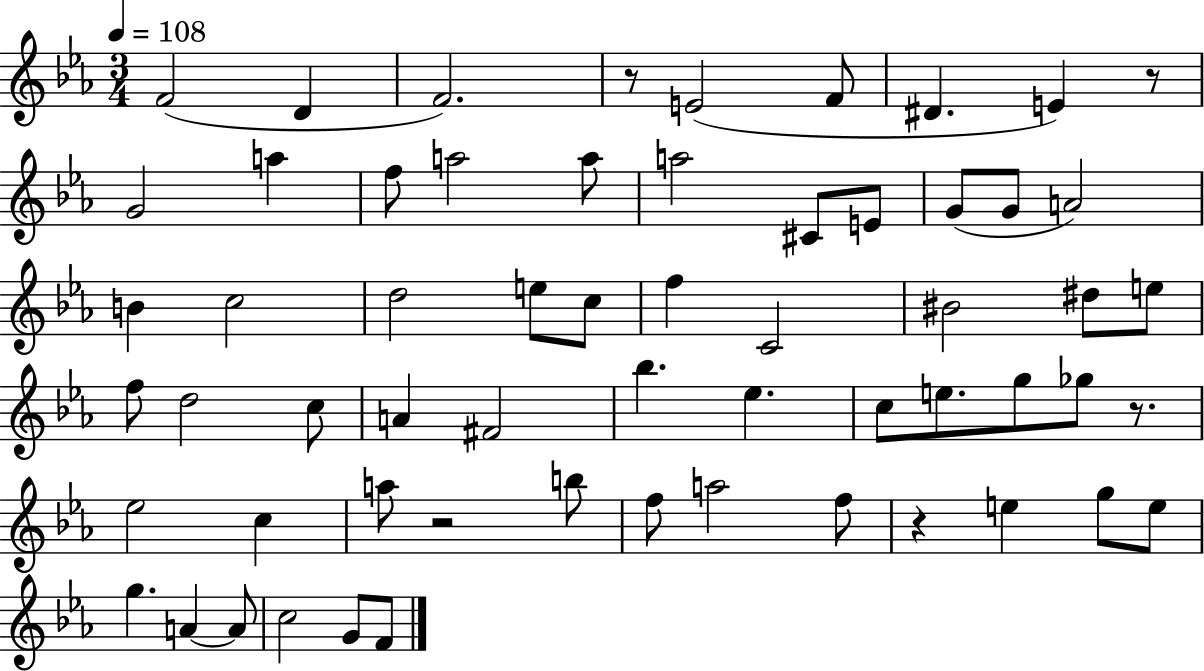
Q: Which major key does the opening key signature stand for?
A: Eb major